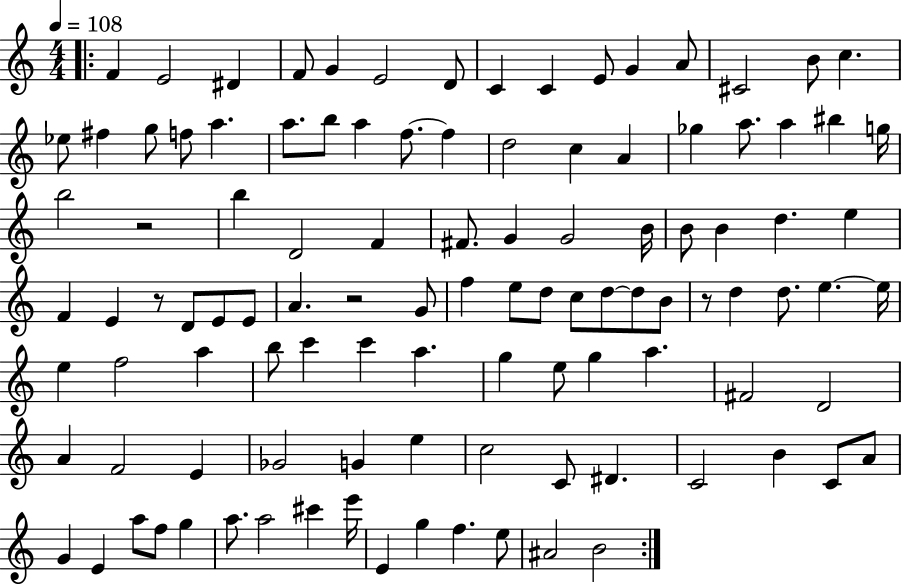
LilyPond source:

{
  \clef treble
  \numericTimeSignature
  \time 4/4
  \key c \major
  \tempo 4 = 108
  \repeat volta 2 { \bar ".|:" f'4 e'2 dis'4 | f'8 g'4 e'2 d'8 | c'4 c'4 e'8 g'4 a'8 | cis'2 b'8 c''4. | \break ees''8 fis''4 g''8 f''8 a''4. | a''8. b''8 a''4 f''8.~ f''4 | d''2 c''4 a'4 | ges''4 a''8. a''4 bis''4 g''16 | \break b''2 r2 | b''4 d'2 f'4 | fis'8. g'4 g'2 b'16 | b'8 b'4 d''4. e''4 | \break f'4 e'4 r8 d'8 e'8 e'8 | a'4. r2 g'8 | f''4 e''8 d''8 c''8 d''8~ d''8 b'8 | r8 d''4 d''8. e''4.~ e''16 | \break e''4 f''2 a''4 | b''8 c'''4 c'''4 a''4. | g''4 e''8 g''4 a''4. | fis'2 d'2 | \break a'4 f'2 e'4 | ges'2 g'4 e''4 | c''2 c'8 dis'4. | c'2 b'4 c'8 a'8 | \break g'4 e'4 a''8 f''8 g''4 | a''8. a''2 cis'''4 e'''16 | e'4 g''4 f''4. e''8 | ais'2 b'2 | \break }
}